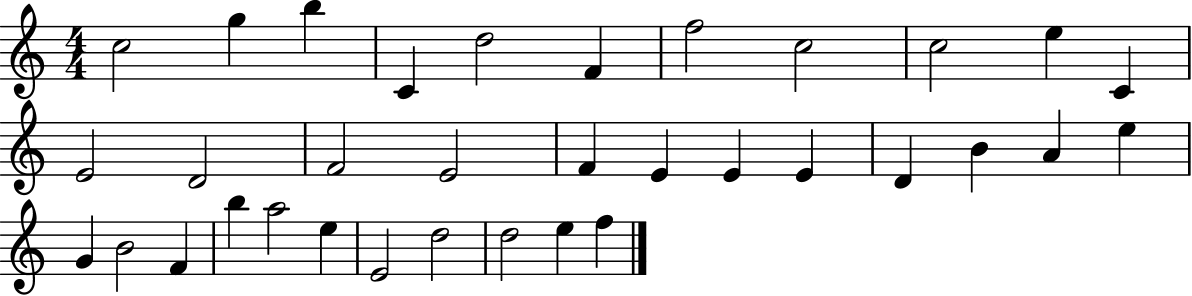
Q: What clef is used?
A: treble